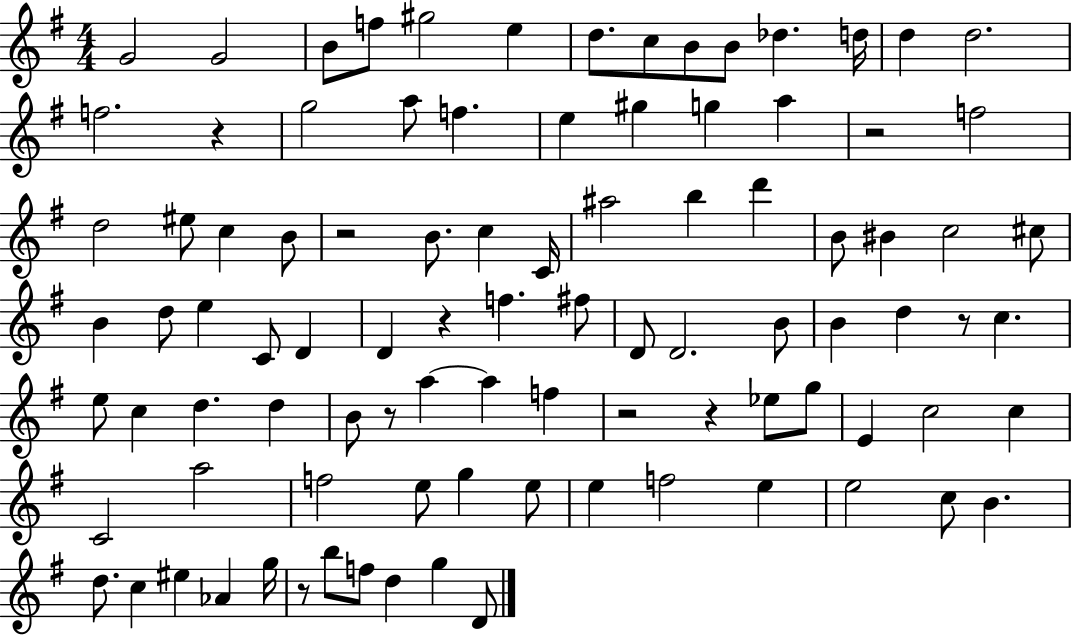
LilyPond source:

{
  \clef treble
  \numericTimeSignature
  \time 4/4
  \key g \major
  g'2 g'2 | b'8 f''8 gis''2 e''4 | d''8. c''8 b'8 b'8 des''4. d''16 | d''4 d''2. | \break f''2. r4 | g''2 a''8 f''4. | e''4 gis''4 g''4 a''4 | r2 f''2 | \break d''2 eis''8 c''4 b'8 | r2 b'8. c''4 c'16 | ais''2 b''4 d'''4 | b'8 bis'4 c''2 cis''8 | \break b'4 d''8 e''4 c'8 d'4 | d'4 r4 f''4. fis''8 | d'8 d'2. b'8 | b'4 d''4 r8 c''4. | \break e''8 c''4 d''4. d''4 | b'8 r8 a''4~ a''4 f''4 | r2 r4 ees''8 g''8 | e'4 c''2 c''4 | \break c'2 a''2 | f''2 e''8 g''4 e''8 | e''4 f''2 e''4 | e''2 c''8 b'4. | \break d''8. c''4 eis''4 aes'4 g''16 | r8 b''8 f''8 d''4 g''4 d'8 | \bar "|."
}